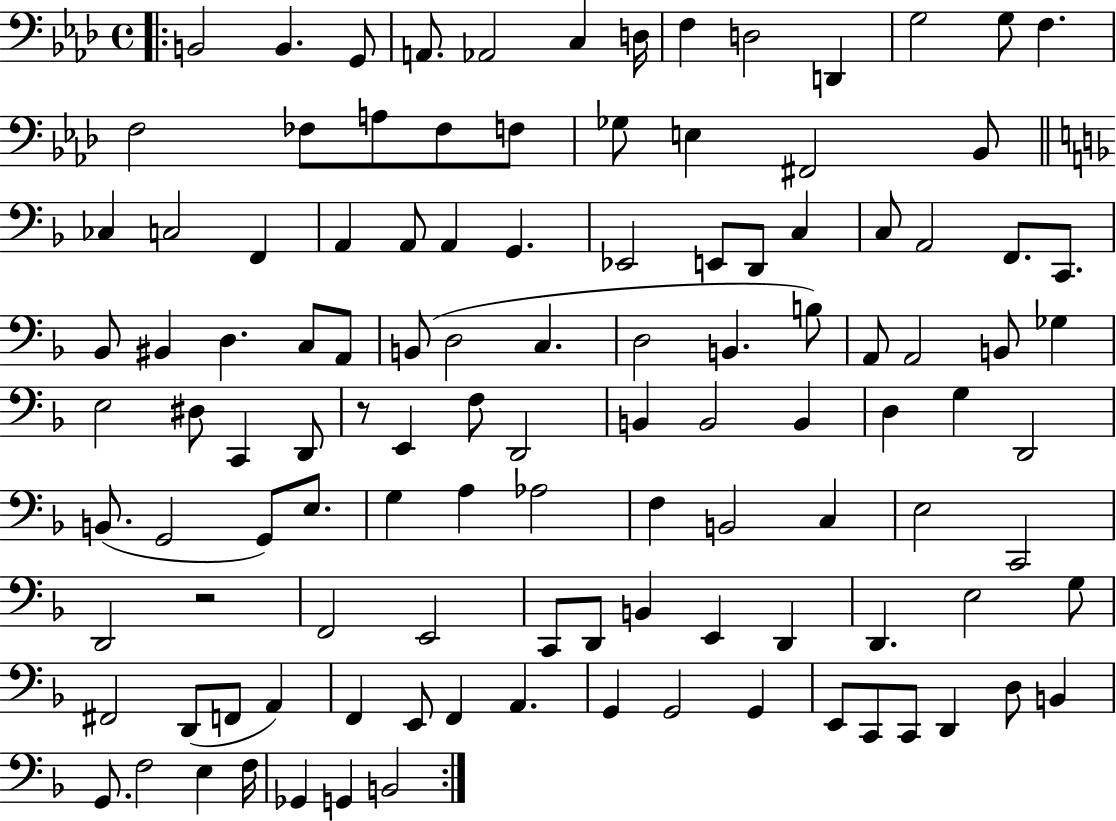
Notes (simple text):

B2/h B2/q. G2/e A2/e. Ab2/h C3/q D3/s F3/q D3/h D2/q G3/h G3/e F3/q. F3/h Fb3/e A3/e Fb3/e F3/e Gb3/e E3/q F#2/h Bb2/e Cb3/q C3/h F2/q A2/q A2/e A2/q G2/q. Eb2/h E2/e D2/e C3/q C3/e A2/h F2/e. C2/e. Bb2/e B#2/q D3/q. C3/e A2/e B2/e D3/h C3/q. D3/h B2/q. B3/e A2/e A2/h B2/e Gb3/q E3/h D#3/e C2/q D2/e R/e E2/q F3/e D2/h B2/q B2/h B2/q D3/q G3/q D2/h B2/e. G2/h G2/e E3/e. G3/q A3/q Ab3/h F3/q B2/h C3/q E3/h C2/h D2/h R/h F2/h E2/h C2/e D2/e B2/q E2/q D2/q D2/q. E3/h G3/e F#2/h D2/e F2/e A2/q F2/q E2/e F2/q A2/q. G2/q G2/h G2/q E2/e C2/e C2/e D2/q D3/e B2/q G2/e. F3/h E3/q F3/s Gb2/q G2/q B2/h